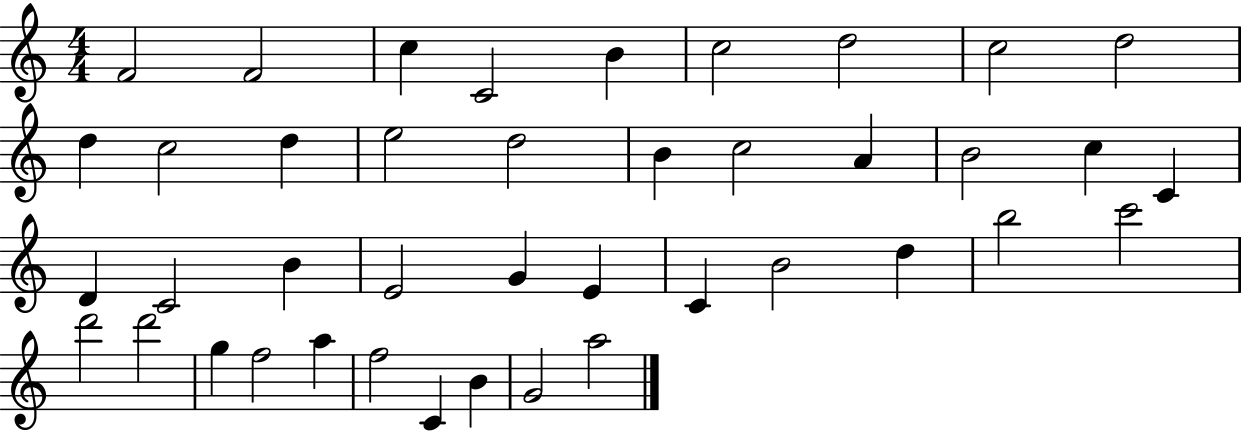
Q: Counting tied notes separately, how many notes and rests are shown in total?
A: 41